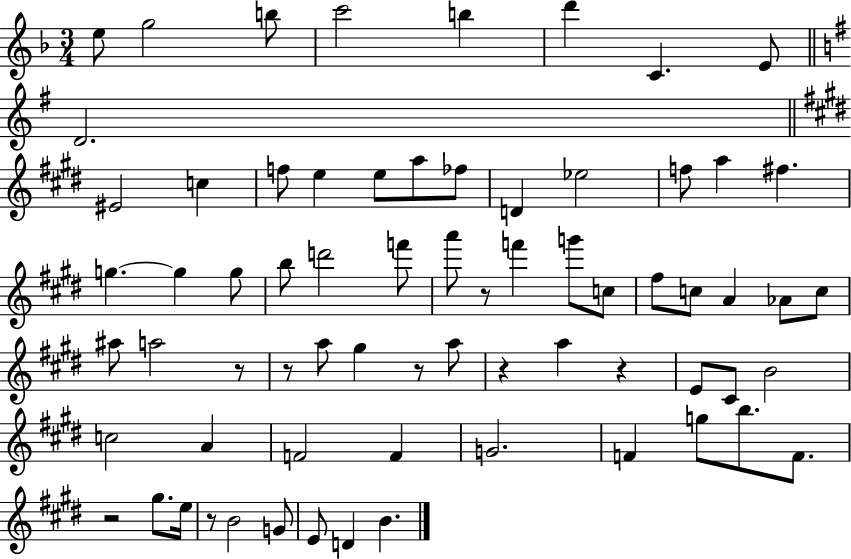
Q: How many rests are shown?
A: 8